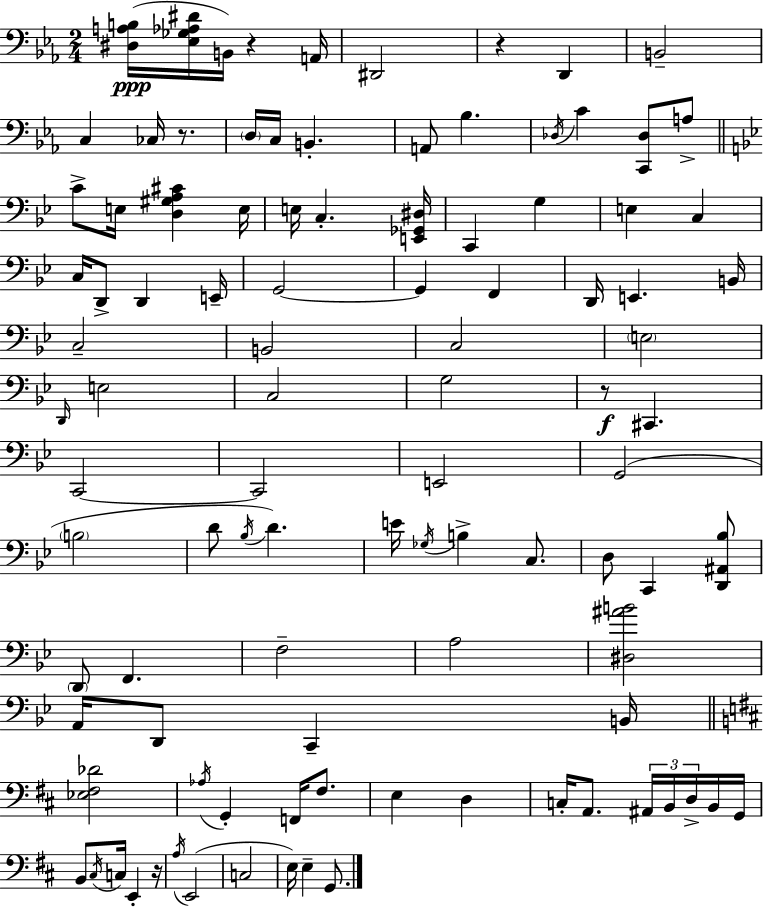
X:1
T:
M:2/4
L:1/8
K:Cm clef=bass
(!ppp![^D,=A,=B,]/2 [E,_G,_A,^D]/2 =B,,/2) z2 =A,,/2 | ^D,,4 | z2 D,,2 | !tenuto!=B,,4 |
C,2 _C,/2 z3/2 | D,/2 C,/2 .=B,,3 | =A,, B,3 | {/_D,/2} C2 [C,,_D,] !accent!=A, ||
K:Bb clef=bass
!accent!C =E,/2 [D,^G,A,^C]2 =E,/2 | =E,/2 .C,3 [=E,,_G,,^D,]/2 | C,,2 G,2 | =E,2 C,2 |
C,/2 !accent!D,, D,,2 !tenuto!=E,,/2 | G,,4- | G,,2 F,,2 | D,,/2 =E,,3 =B,,/2 |
!tenuto!C,4 | =B,,4 | C,4 | =E,4 |
{D,,/2} =E,4 | C,4 | G,4 | !f!z ^C,,3 |
C,,4- | C,,4 | =E,,4 | (G,,4 |
=B,4 | D {/B,/2} D3) | =E/2 {/_G,/2} !accent!=B,2 C,3/2 | D, C,,2 [D,,^A,,B,] |
D,, F,,3 | !tenuto!F,4 | A,4 | [^D,^A=B]4 |
A,,/2 D,, !tenuto!C,,2 =B,,/2 ||
K:D clef=bass
[_E,F,_D]4 | {/_A,/2} .G,,2 =F,,/2 ^F,3/2 | E,2 D,2 | .=C,/2 A,,3/2 (3^A,,/2 B,,/2 !accent!D,/2 B,,/2 G,,/2 |
B,, {/C,/2} =C,/2 .E,,2 z/2 | {/A,/2} (E,,4 | =C,4 | E,/2) !tenuto!E,2 G,,3/2 |]